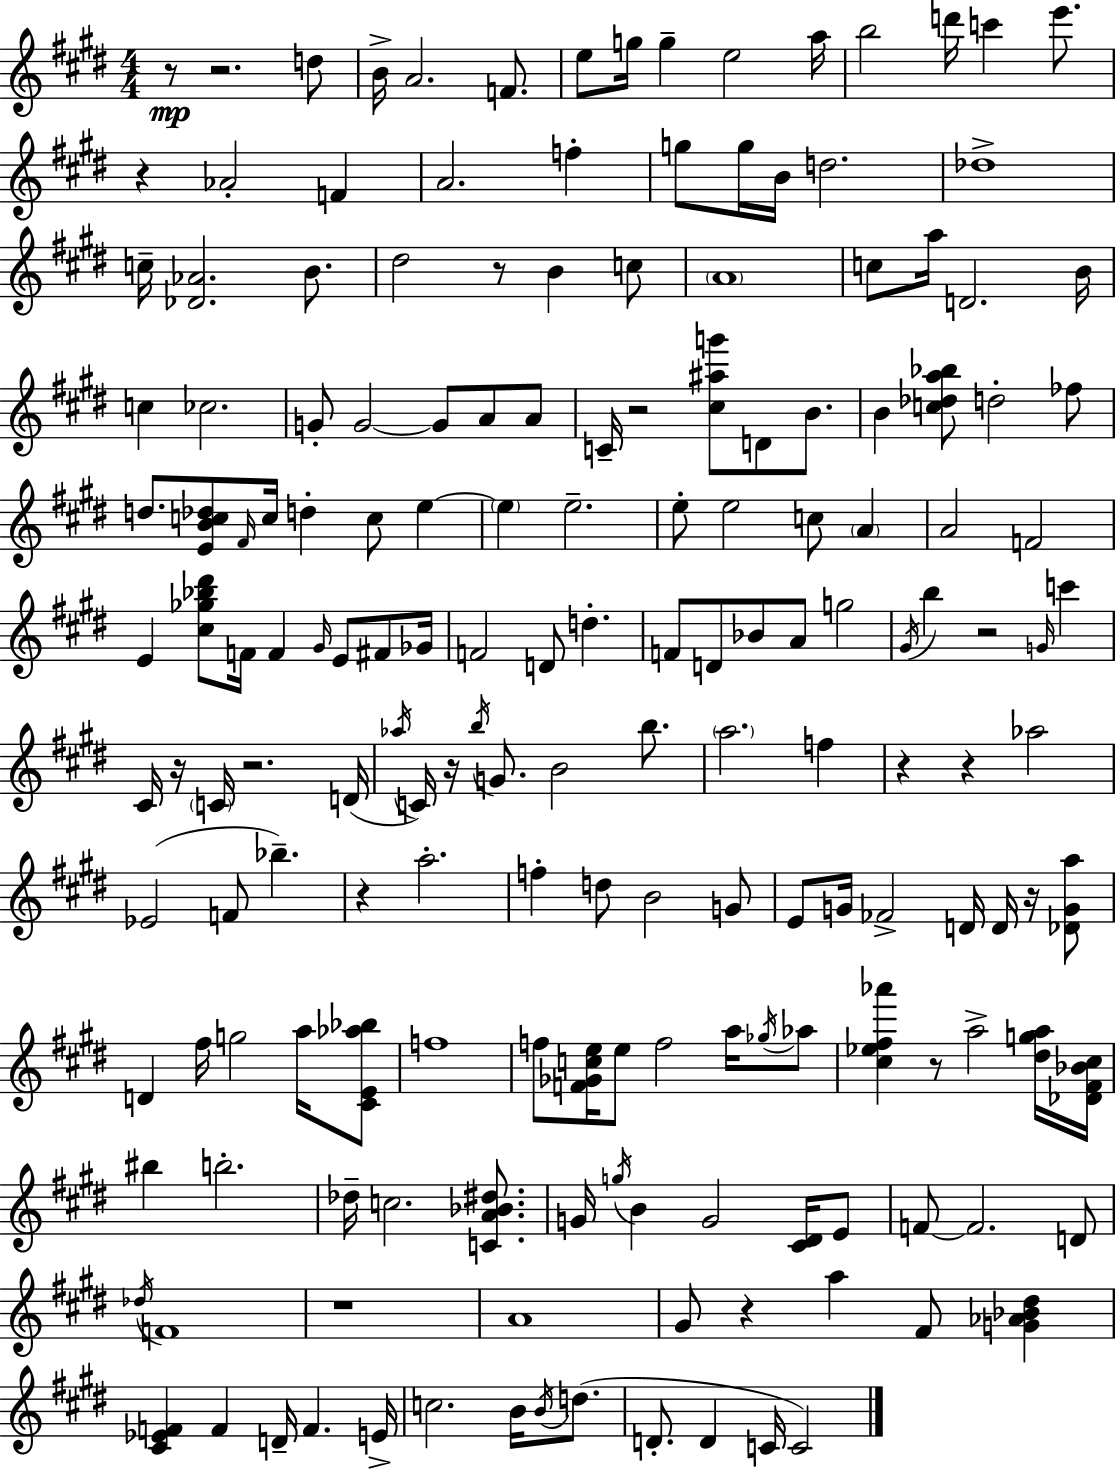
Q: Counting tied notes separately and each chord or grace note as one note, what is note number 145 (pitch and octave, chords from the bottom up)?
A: A5